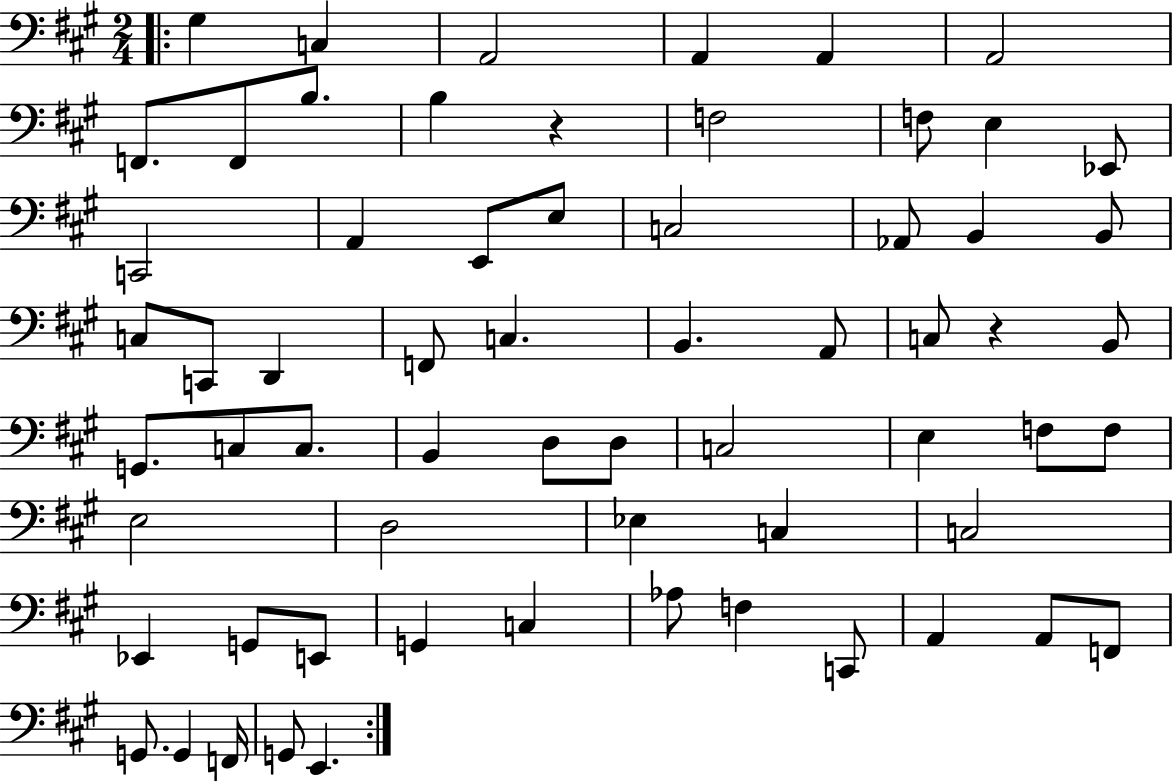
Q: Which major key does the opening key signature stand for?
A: A major